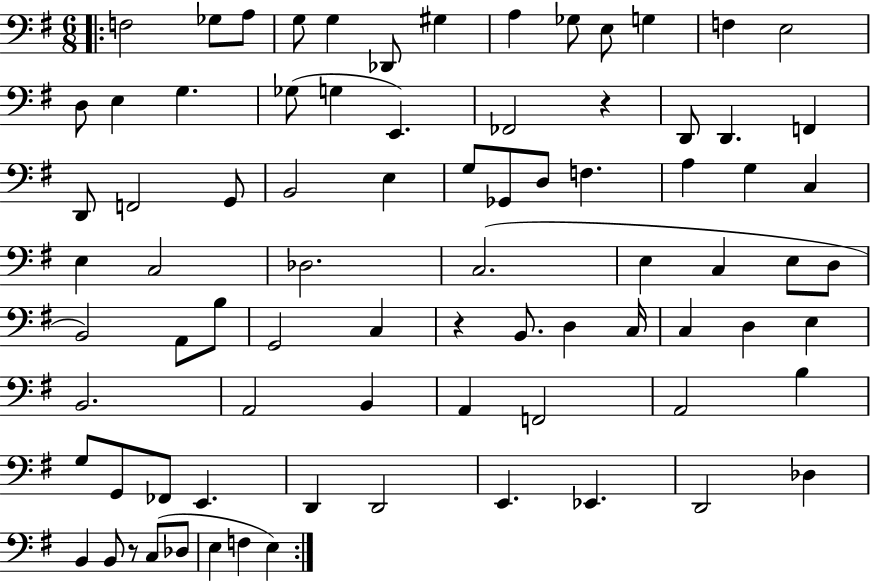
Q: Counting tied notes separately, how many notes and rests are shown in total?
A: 81